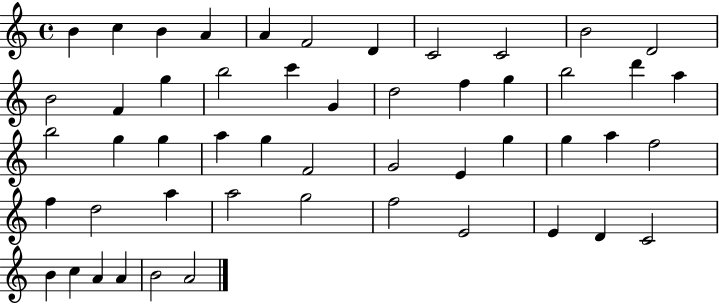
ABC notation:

X:1
T:
M:C
L:1/8
K:C
B2 c2 B2 A2 | A2 F4 D2 | C4 C4 | B4 D4 |
B4 F2 g2 | b4 c'2 G2 | d4 f2 g2 | b4 d'2 a2 |
b4 g2 g2 | a2 g2 F4 | G4 E2 g2 | g2 a2 f4 |
f2 d4 a2 | a4 g4 | f4 E4 | E2 D2 C4 |
B2 c2 A2 A2 | B4 A4 |]